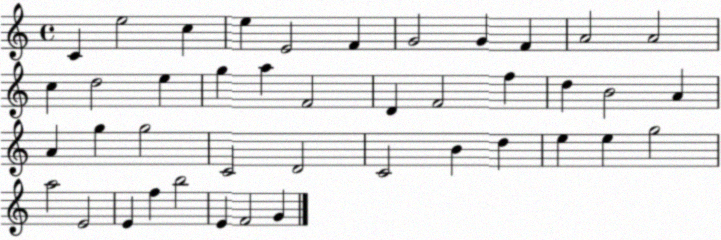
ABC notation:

X:1
T:
M:C
L:1/8
K:C
C2 e4 c2 | e2 E4 F2 | G4 G2 F2 | A4 A4 |
c2 d4 e2 | g2 a2 F4 | D2 F4 f2 | d2 B4 A2 |
A2 g2 g4 | C4 D4 | C4 B2 d2 | e2 e2 g4 |
a4 E4 | E2 f2 b4 | E2 F4 G2 |]